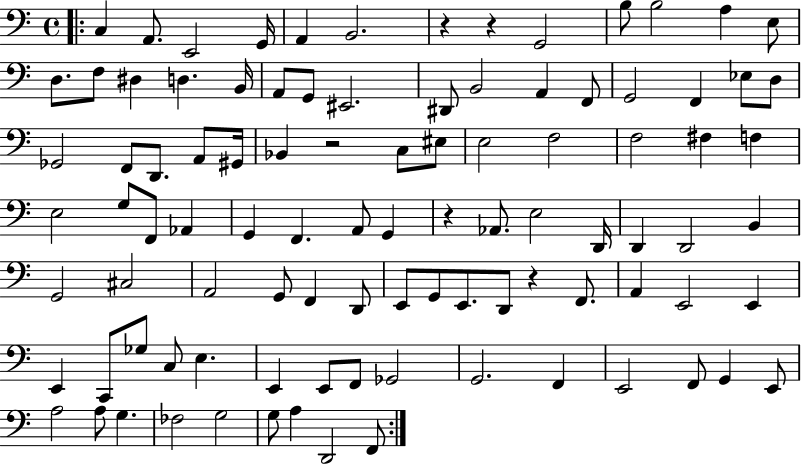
{
  \clef bass
  \time 4/4
  \defaultTimeSignature
  \key c \major
  \repeat volta 2 { \bar ".|:" c4 a,8. e,2 g,16 | a,4 b,2. | r4 r4 g,2 | b8 b2 a4 e8 | \break d8. f8 dis4 d4. b,16 | a,8 g,8 eis,2. | dis,8 b,2 a,4 f,8 | g,2 f,4 ees8 d8 | \break ges,2 f,8 d,8. a,8 gis,16 | bes,4 r2 c8 eis8 | e2 f2 | f2 fis4 f4 | \break e2 g8 f,8 aes,4 | g,4 f,4. a,8 g,4 | r4 aes,8. e2 d,16 | d,4 d,2 b,4 | \break g,2 cis2 | a,2 g,8 f,4 d,8 | e,8 g,8 e,8. d,8 r4 f,8. | a,4 e,2 e,4 | \break e,4 c,8 ges8 c8 e4. | e,4 e,8 f,8 ges,2 | g,2. f,4 | e,2 f,8 g,4 e,8 | \break a2 a8 g4. | fes2 g2 | g8 a4 d,2 f,8 | }
}